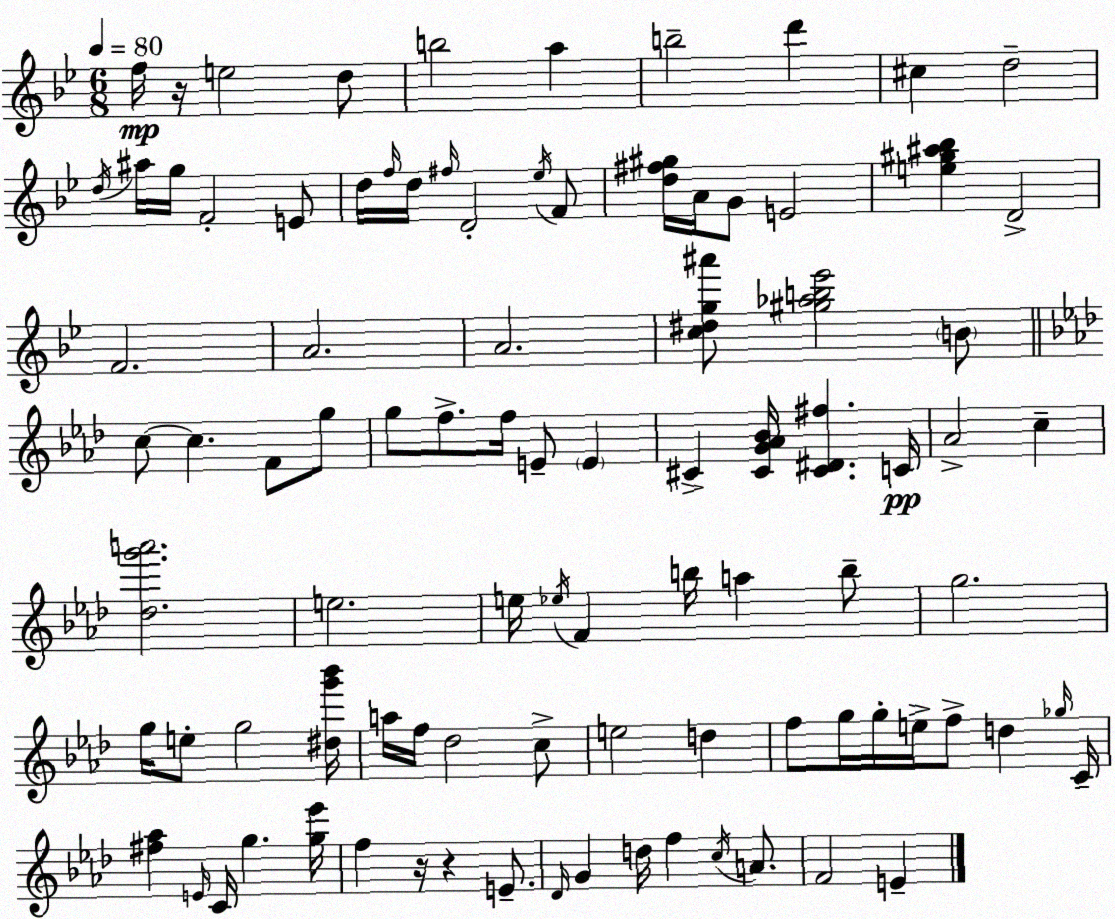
X:1
T:
M:6/8
L:1/8
Q:1/4=80
K:Gm
!mp!f/2 z/2 =e4 d | =b4 a2 | !tenuto!=b4 d'2 | ^c2 !tenuto!d4 |
{/d/2} ^a/2 g/2 .F4 =E | d/2 {f/2} d/2 {^f/2} .D4 {/e/2} =F | [d^f^g]/2 A/2 =G =E4 | [=e^g^ab]2 !accent!D4 |
F6 | A6 | A6 | [c^dg^a'] [^g_a=be']4 =B ||
K:Ab
c- c3 F g | g !accent!f3/2 f/2 !tenuto!=E =E2 | !accent!^C2 [^CGAB]/2 [^C^D^f]3 !pp!=C/2 | !accent!A4 !tenuto!c2 |
[dg'=a']6 | =e6 | =e/2 {/_e/2} F2 =b/2 =a2 !tenuto!=b | g6 |
g/2 .=e g4 [^dg'b']/2 | =a/2 f/2 d4 !accent!c | =e4 =d2 | f g/2 .g/2 !accent!=e/2 !accent!f =d2 {_g/2} !tenuto!C/2 |
[^fa]2 {=E/2} C/2 g3 [g_e']/2 | f2 z/2 z2 !tenuto!=E3/2 | {D/2} G2 =d/2 f2 {/c/2} =A3/2 | F4 !tenuto!=E2 |]